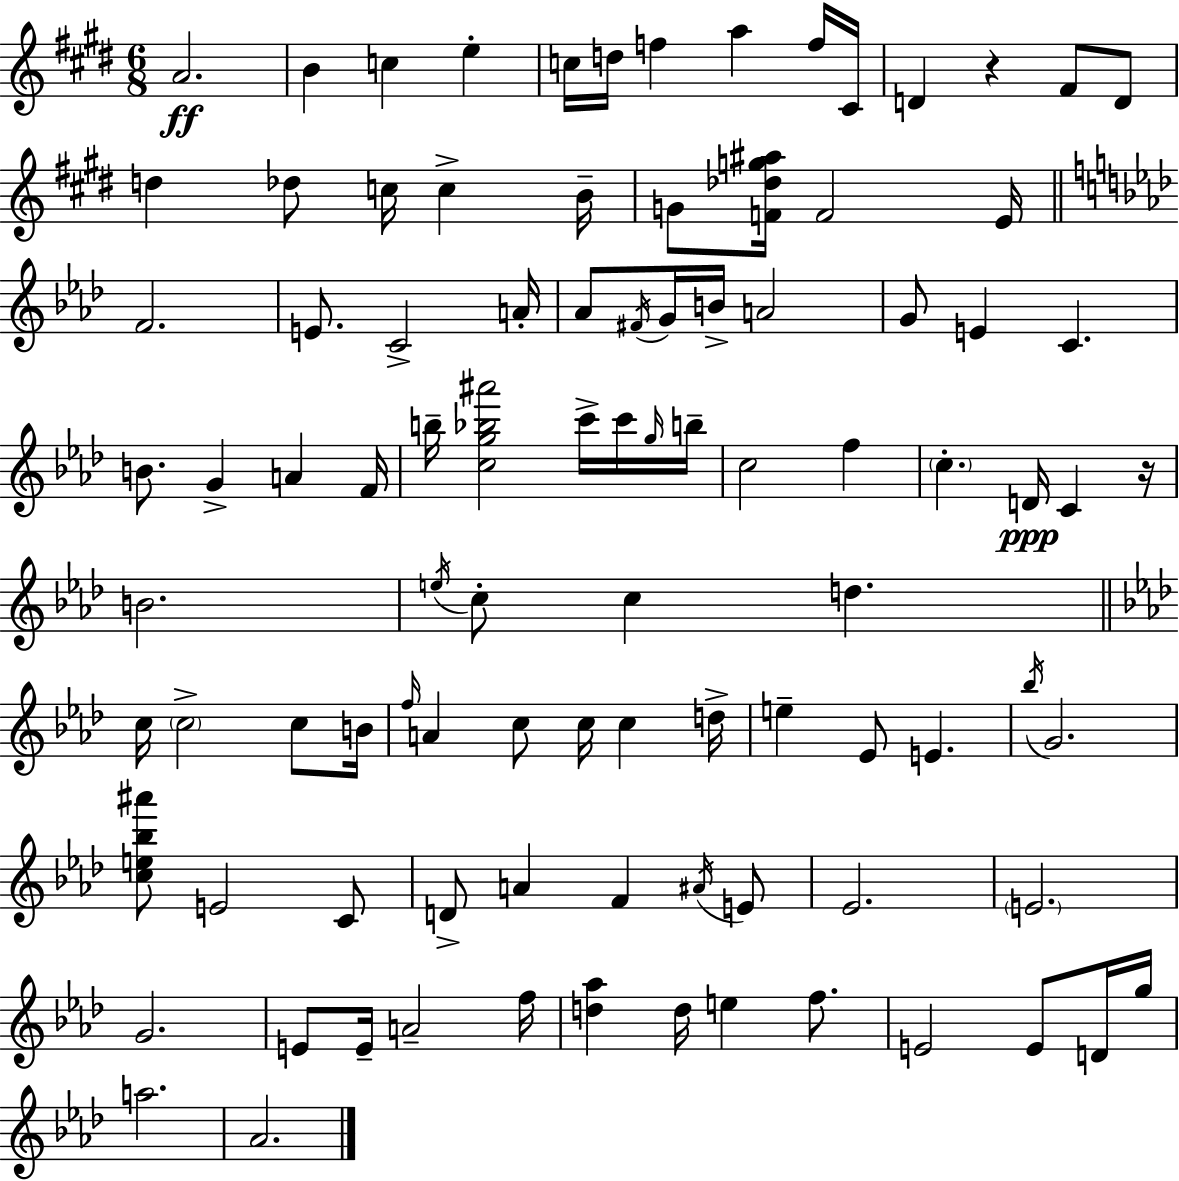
{
  \clef treble
  \numericTimeSignature
  \time 6/8
  \key e \major
  a'2.\ff | b'4 c''4 e''4-. | c''16 d''16 f''4 a''4 f''16 cis'16 | d'4 r4 fis'8 d'8 | \break d''4 des''8 c''16 c''4-> b'16-- | g'8 <f' des'' g'' ais''>16 f'2 e'16 | \bar "||" \break \key aes \major f'2. | e'8. c'2-> a'16-. | aes'8 \acciaccatura { fis'16 } g'16 b'16-> a'2 | g'8 e'4 c'4. | \break b'8. g'4-> a'4 f'16 | b''16-- <c'' g'' bes'' ais'''>2 c'''16-> c'''16 \grace { g''16 } b''16-- | c''2 f''4 | \parenthesize c''4.-. d'16\ppp c'4 r16 | \break b'2. | \acciaccatura { e''16 } c''8-. c''4 d''4. | \bar "||" \break \key f \minor c''16 \parenthesize c''2-> c''8 b'16 | \grace { f''16 } a'4 c''8 c''16 c''4 d''16-> | e''4-- ees'8 e'4. | \acciaccatura { bes''16 } g'2. | \break <c'' e'' bes'' ais'''>8 e'2 c'8 | d'8-> a'4 f'4 \acciaccatura { ais'16 } e'8 | ees'2. | \parenthesize e'2. | \break g'2. | e'8 e'16-- a'2-- f''16 | <d'' aes''>4 d''16 e''4 f''8. | e'2 e'8 d'16 g''16 | \break a''2. | aes'2. | \bar "|."
}